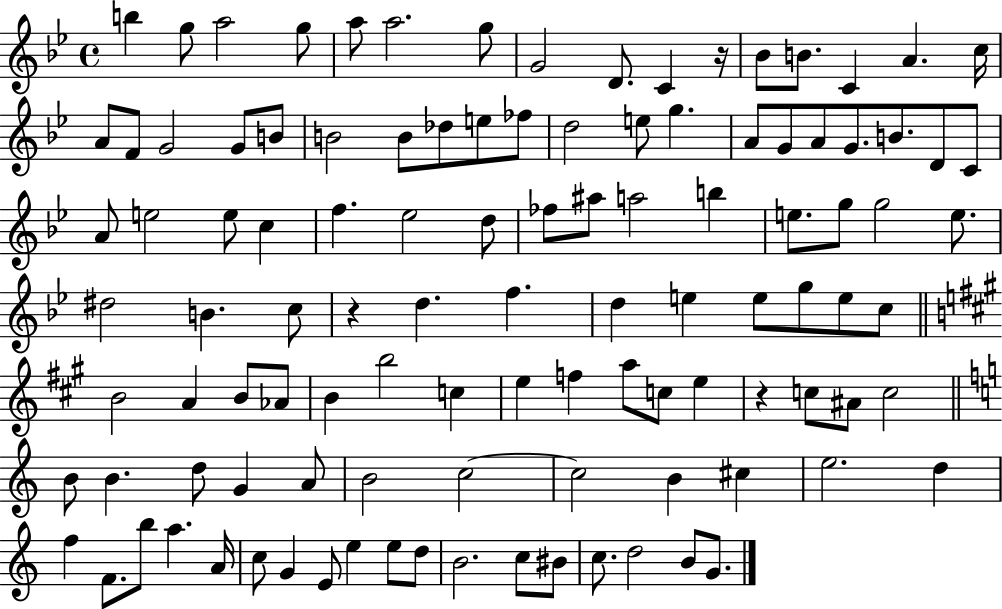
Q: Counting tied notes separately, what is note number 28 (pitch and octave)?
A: G5